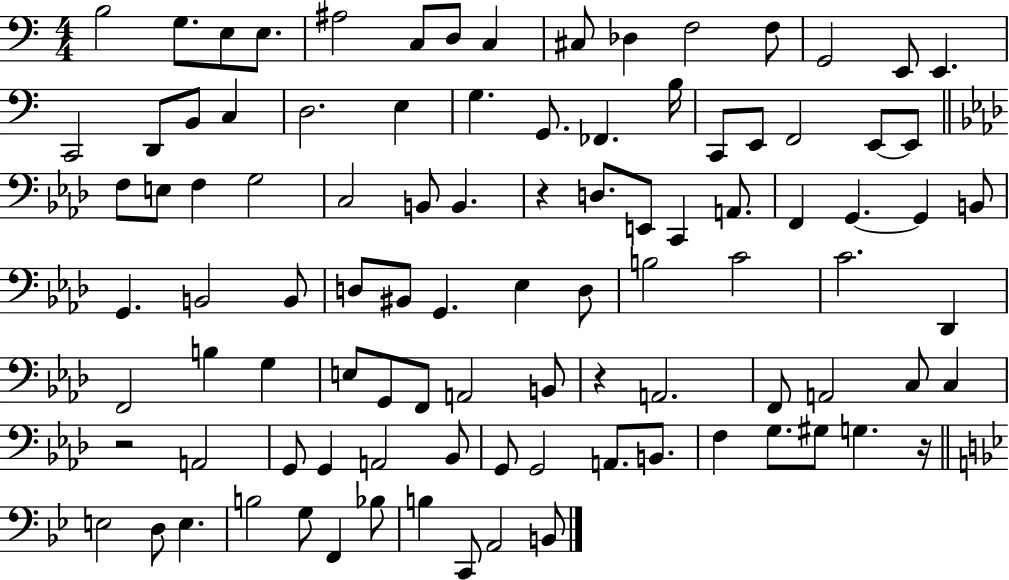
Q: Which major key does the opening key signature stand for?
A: C major